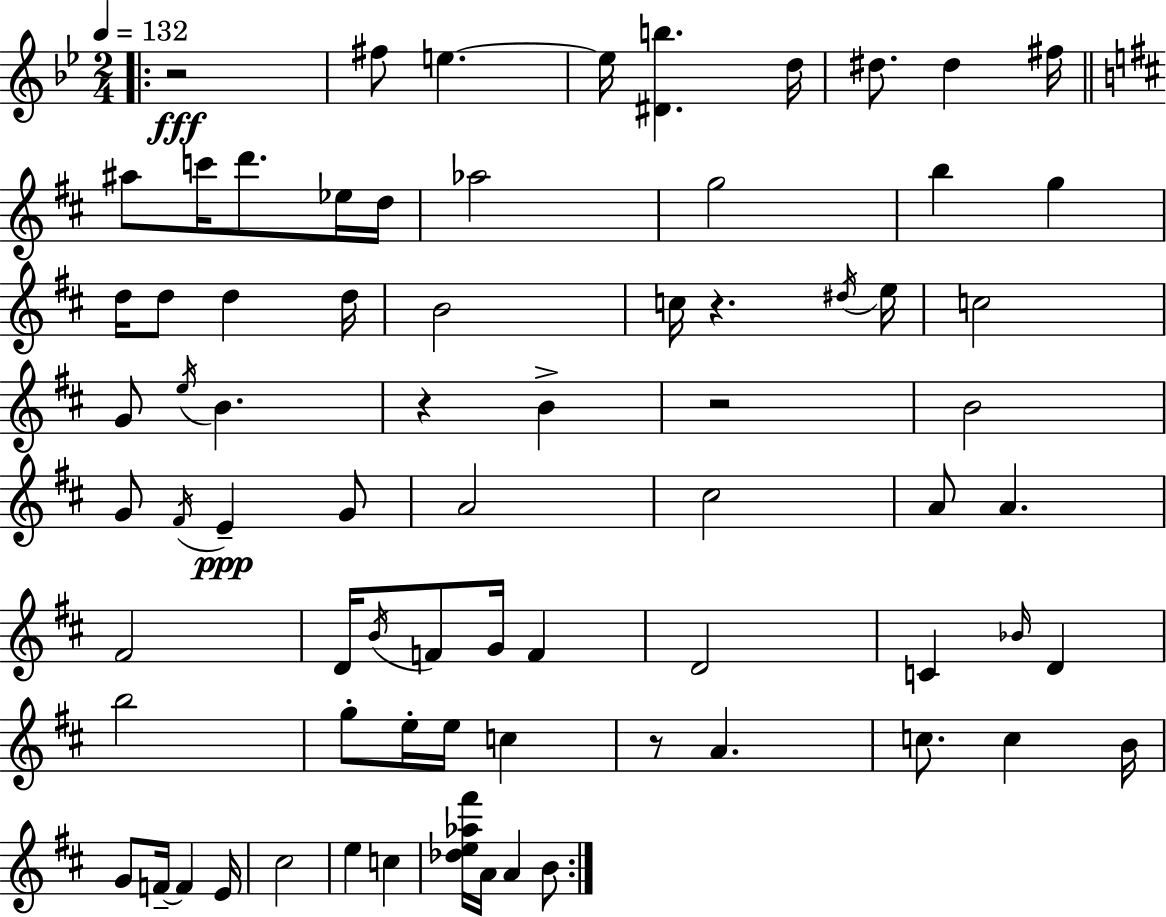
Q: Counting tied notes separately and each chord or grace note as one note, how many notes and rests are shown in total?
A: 74